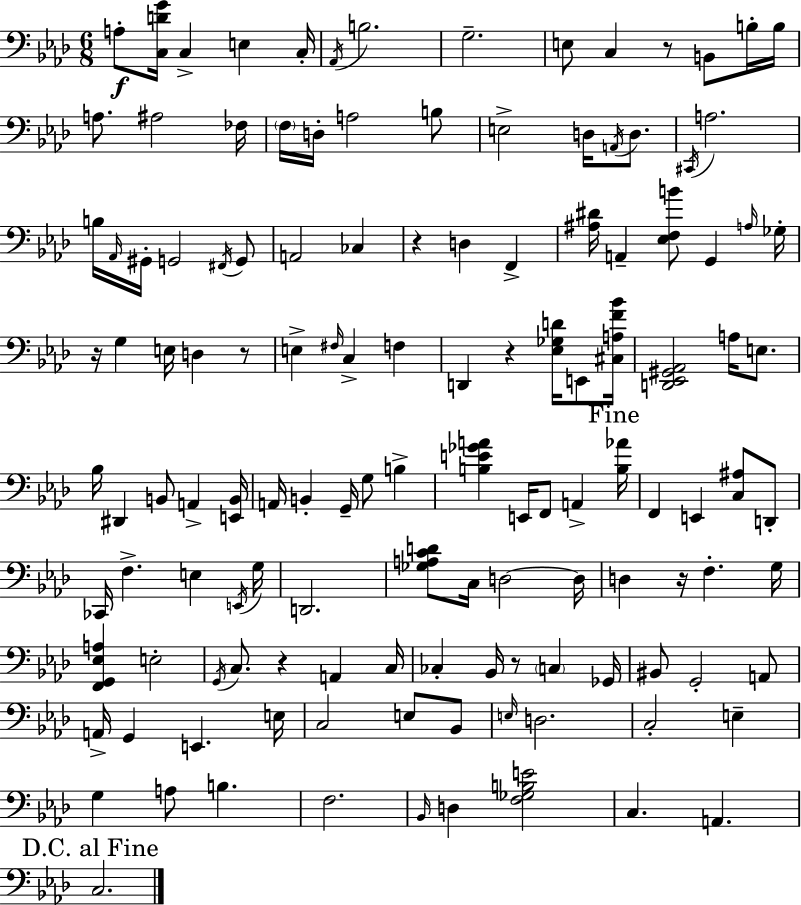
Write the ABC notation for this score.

X:1
T:
M:6/8
L:1/8
K:Fm clef=bass
!f!.=A, [C,=DG]/2 !accent!C,2 =E,2 .C,/2 | {/A,,/2} =B,6 | !tenuto!G,6 | =E, C,2 z =B,, .=B,/2 =B,/2 |
=A,3/2 ^A,4 _F,/2 | F,/2 .=D,/2 =A,4 =B, | !accent!=E,4 =D,/2 {/=A,,/2} =D,3/2 | {/^C,,/2} =A,6 |
=B,/2 {A,,/2} .^G,,/2 =G,,4 {/^F,,/2} =G,, | =A,,4 _C,2 | z2 =D,2 !accent!F,,2 | [^A,^D]/2 !tenuto!=A,,2 [E,F,=B] G,,2 {=A,/2} ._G,/2 |
z/2 G,2 =E,/2 =D,2 z | !accent!=E,2 {^F,/2} !accent!C,2 =F,2 | =D,,2 z2 [E,_G,=D]/2 =E,, [^C,=A,FB]/2 | [=D,,E,,^G,,A,,]4 =A,/2 =E,3/2 |
B,/2 ^D,,2 =B,, !accent!=A,,2 [=E,,=B,,]/2 | =A,,/2 .=B,,2 !tenuto!G,,/2 G, !accent!=B,2 | [=B,=E_G=A]2 =E,,/2 F,, !accent!=A,,2 [=B,_A]/2 "^Fine"| F,,2 =E,,2 [C,^A,] .=D,, |
_C,,/2 !accent!F,3 =E,2 {/=E,,/2} G,/2 | =D,,6 | [_G,=A,C=D] C,/2 =D,4- =D,/2 | =D,2 z/2 .F,3 G,/2 |
[F,,G,,E,=A,]2 .=E,4 | {/G,,/2} C,3/2 z2 =A,,2 C,/2 | ._C,2 B,,/2 z =C,2 _G,,/2 | ^B,, .G,,4 =A,, |
!accent!=A,,/2 G,,2 =E,,3 =E,/2 | C,4 =E, B,, | {=E,/2} =D,6 | .C,4 !tenuto!=E,2 |
G,2 =A, =B,3 | F,6 | {B,,/2} =D,2 [F,_G,=B,=E]4 | C,3 =A,,3 |
C,6 "^D.C. al Fine"|]